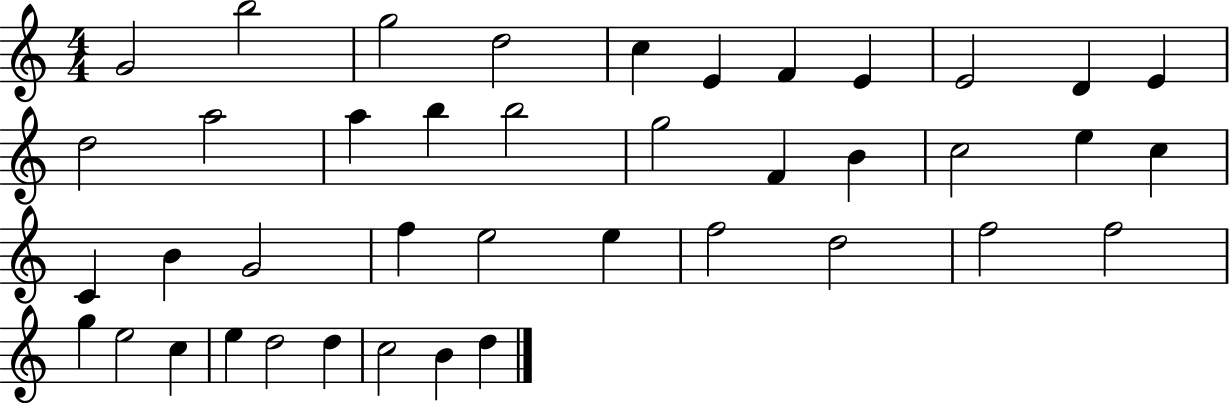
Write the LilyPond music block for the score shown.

{
  \clef treble
  \numericTimeSignature
  \time 4/4
  \key c \major
  g'2 b''2 | g''2 d''2 | c''4 e'4 f'4 e'4 | e'2 d'4 e'4 | \break d''2 a''2 | a''4 b''4 b''2 | g''2 f'4 b'4 | c''2 e''4 c''4 | \break c'4 b'4 g'2 | f''4 e''2 e''4 | f''2 d''2 | f''2 f''2 | \break g''4 e''2 c''4 | e''4 d''2 d''4 | c''2 b'4 d''4 | \bar "|."
}